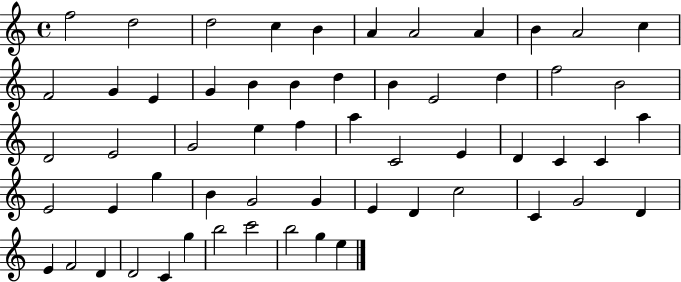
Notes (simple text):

F5/h D5/h D5/h C5/q B4/q A4/q A4/h A4/q B4/q A4/h C5/q F4/h G4/q E4/q G4/q B4/q B4/q D5/q B4/q E4/h D5/q F5/h B4/h D4/h E4/h G4/h E5/q F5/q A5/q C4/h E4/q D4/q C4/q C4/q A5/q E4/h E4/q G5/q B4/q G4/h G4/q E4/q D4/q C5/h C4/q G4/h D4/q E4/q F4/h D4/q D4/h C4/q G5/q B5/h C6/h B5/h G5/q E5/q